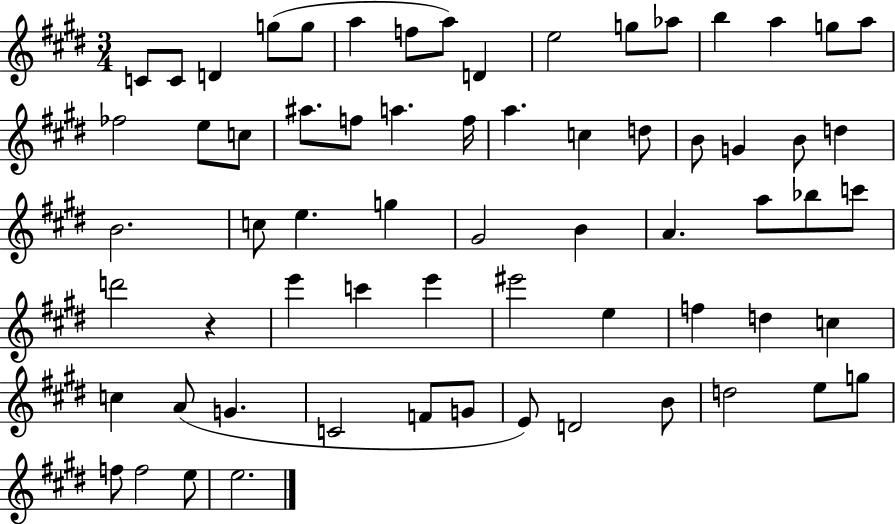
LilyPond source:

{
  \clef treble
  \numericTimeSignature
  \time 3/4
  \key e \major
  c'8 c'8 d'4 g''8( g''8 | a''4 f''8 a''8) d'4 | e''2 g''8 aes''8 | b''4 a''4 g''8 a''8 | \break fes''2 e''8 c''8 | ais''8. f''8 a''4. f''16 | a''4. c''4 d''8 | b'8 g'4 b'8 d''4 | \break b'2. | c''8 e''4. g''4 | gis'2 b'4 | a'4. a''8 bes''8 c'''8 | \break d'''2 r4 | e'''4 c'''4 e'''4 | eis'''2 e''4 | f''4 d''4 c''4 | \break c''4 a'8( g'4. | c'2 f'8 g'8 | e'8) d'2 b'8 | d''2 e''8 g''8 | \break f''8 f''2 e''8 | e''2. | \bar "|."
}